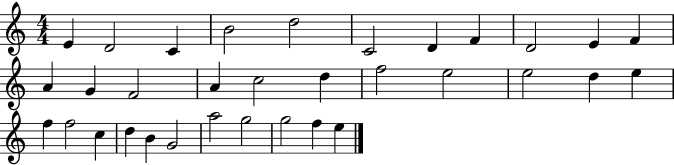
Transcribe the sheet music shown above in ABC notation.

X:1
T:
M:4/4
L:1/8
K:C
E2 D4 C2 | B4 d4 | C4 D2 F2 | D4 E2 F2 |
A2 G2 F4 | A2 c4 d2 | f4 e4 | e4 d2 e2 |
f2 f4 c2 | d2 B2 G4 | a4 g4 | g4 f2 e2 |]